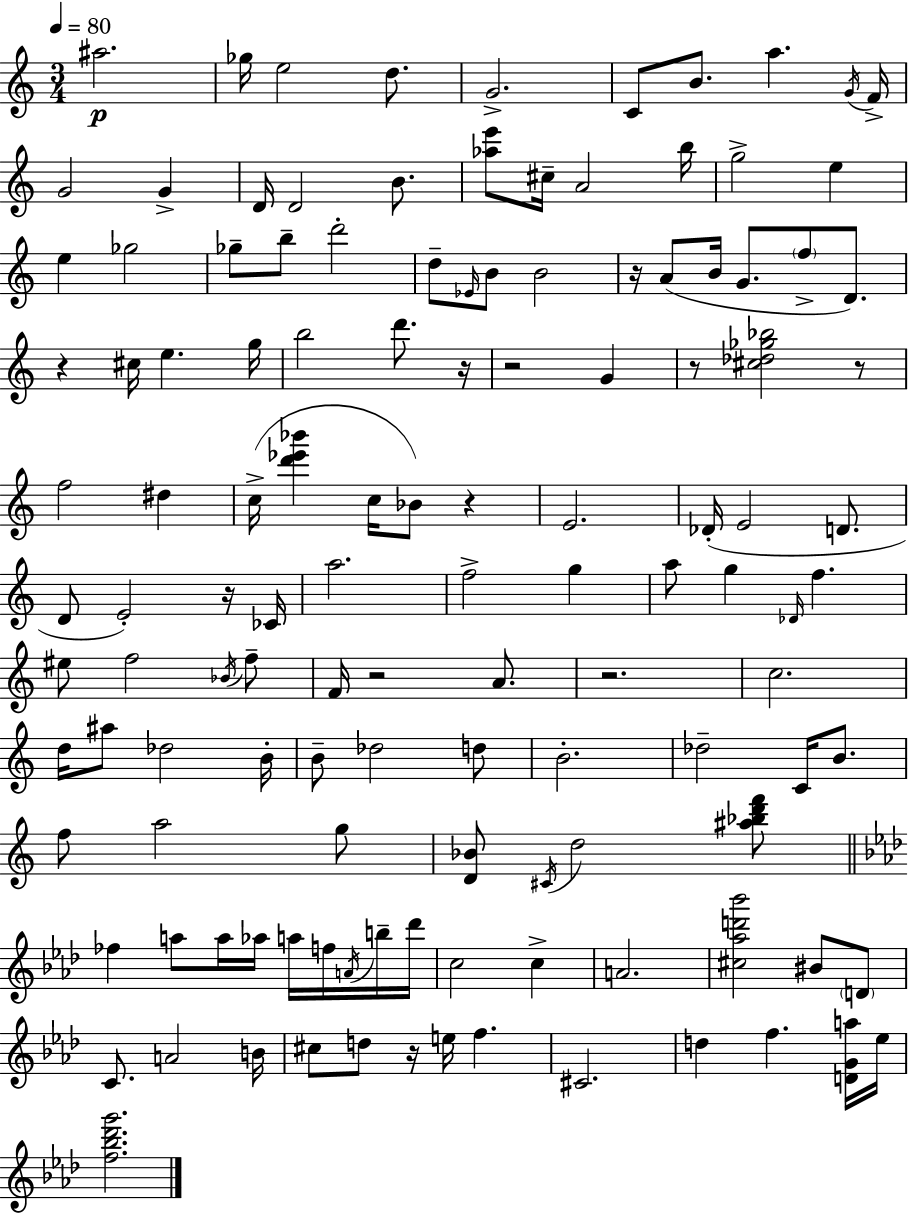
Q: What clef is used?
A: treble